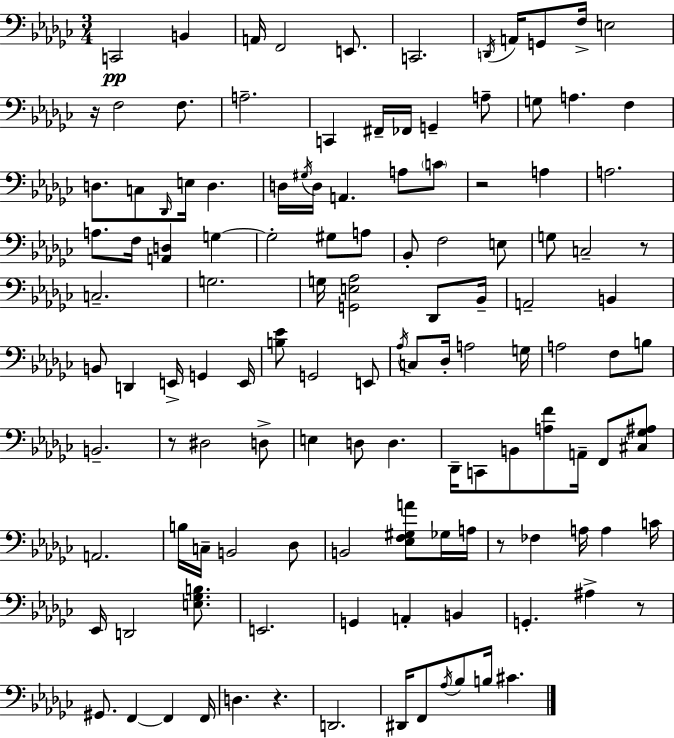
{
  \clef bass
  \numericTimeSignature
  \time 3/4
  \key ees \minor
  c,2\pp b,4 | a,16 f,2 e,8. | c,2. | \acciaccatura { d,16 } a,16 g,8 f16-> e2 | \break r16 f2 f8. | a2.-- | c,4 fis,16-- fes,16 g,4-- a8-- | g8 a4. f4 | \break d8. c8 \grace { des,16 } e16 d4. | d16 \acciaccatura { gis16 } d16 a,4. a8 \parenthesize c'8 | r2 a4 | a2. | \break a8. f16 <a, d>4 g4~ | g2-. gis8 a8 | bes,8-. f2 e8 | g8 c2-- r8 | \break c2.-- | g2. | g16 <g, e aes>2 des,8 bes,16-- | a,2-- b,4 | \break b,8 d,4 e,16-> g,4 e,16 | <b ees'>8 g,2 e,8 | \acciaccatura { aes16 } c8 des16-. a2 g16 | a2 f8 b8 | \break b,2.-- | r8 dis2 d8-> | e4 d8 d4. | des,16-- c,8 b,8 <a f'>8 a,16-- f,8 <cis ges ais>8 | \break a,2. | b16 c16-- b,2 des8 | b,2 <ees f gis a'>8 ges16 a16 | r8 fes4 a16 a4 c'16 | \break ees,16 d,2 <e ges b>8. | e,2. | g,4 a,4-. b,4 | g,4.-. ais4-> r8 | \break gis,8. f,4~ f,4 f,16 | d4. r4. | d,2. | dis,16 f,8 \acciaccatura { aes16 } bes8 b16 cis'4. | \break \bar "|."
}